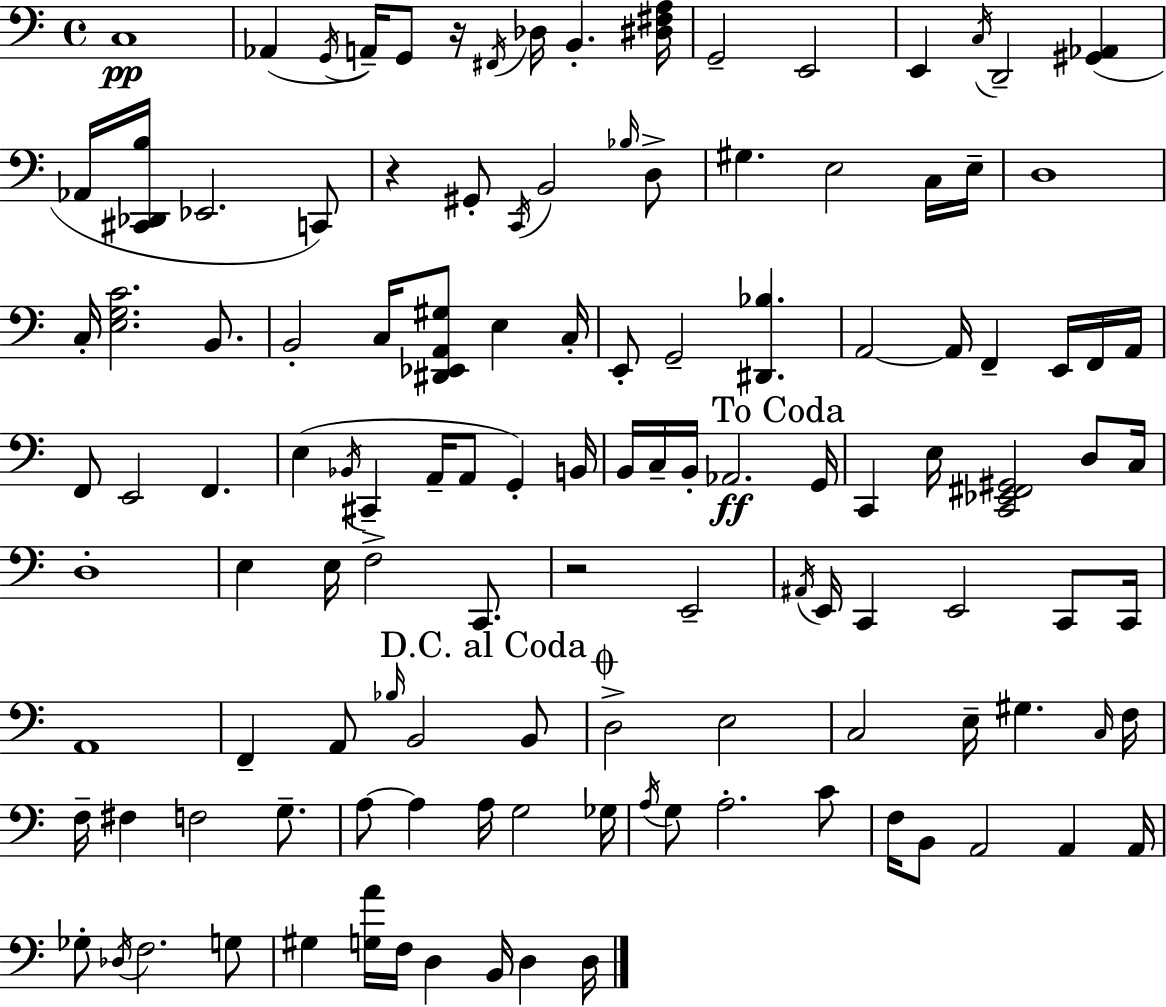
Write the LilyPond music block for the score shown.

{
  \clef bass
  \time 4/4
  \defaultTimeSignature
  \key a \minor
  c1\pp | aes,4( \acciaccatura { g,16 } a,16--) g,8 r16 \acciaccatura { fis,16 } des16 b,4.-. <dis fis a>16 | g,2-- e,2 | e,4 \acciaccatura { c16 } d,2-- <gis, aes,>4( | \break aes,16 <cis, des, b>16 ees,2. c,8) | r4 gis,8-. \acciaccatura { c,16 } b,2 \grace { bes16 } d8-> | gis4. e2 c16 e16-- | d1 | \break c16-. <e g c'>2. b,8. | b,2-. c16 <dis, ees, a, gis>8 e4 c16-. | e,8-. g,2-- <dis, bes>4. | a,2~ a,16 f,4-- e,16 f,16 a,16 | \break f,8 e,2 f,4. | e4( \acciaccatura { bes,16 } cis,4-- a,16-- a,8 g,4-.) b,16 | b,16 c16-- b,16-. aes,2.\ff g,16 | \once \override Score.RehearsalMark.break-visibility = #begin-of-line-invisible \once \override Score.RehearsalMark.self-alignment-X = #RIGHT \mark "To Coda" c,4 e16 <c, ees, fis, gis,>2 d8 c16 | \break d1-. | e4 e16 f2-> c,8. | r2 e,2-- | \acciaccatura { ais,16 } e,16 c,4 e,2 c,8 c,16 | \break a,1 | f,4-- a,8 \grace { bes16 } b,2 b,8 | \once \override Score.RehearsalMark.break-visibility = #begin-of-line-invisible \once \override Score.RehearsalMark.self-alignment-X = #RIGHT \mark "D.C. al Coda" <>^\markup { \musicglyph "scripts.coda" } d2-> e2 | c2 e16-- gis4. \grace { c16 } f16 | \break f16-- fis4 f2 g8.-- | a8~ a4 a16 g2 ges16 | \acciaccatura { a16 } g8 a2.-. c'8 | f16 b,8 a,2 a,4 a,16 | \break ges8-. \acciaccatura { des16 } f2. g8 | gis4 <g a'>16 f16 d4 b,16 d4 d16 | \bar "|."
}